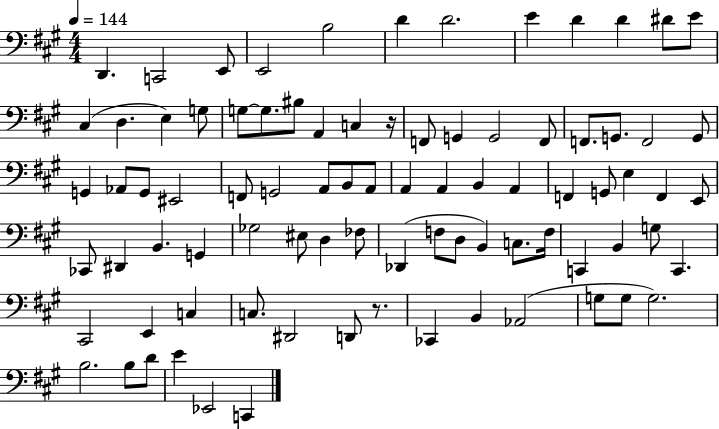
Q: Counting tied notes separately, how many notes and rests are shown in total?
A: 85